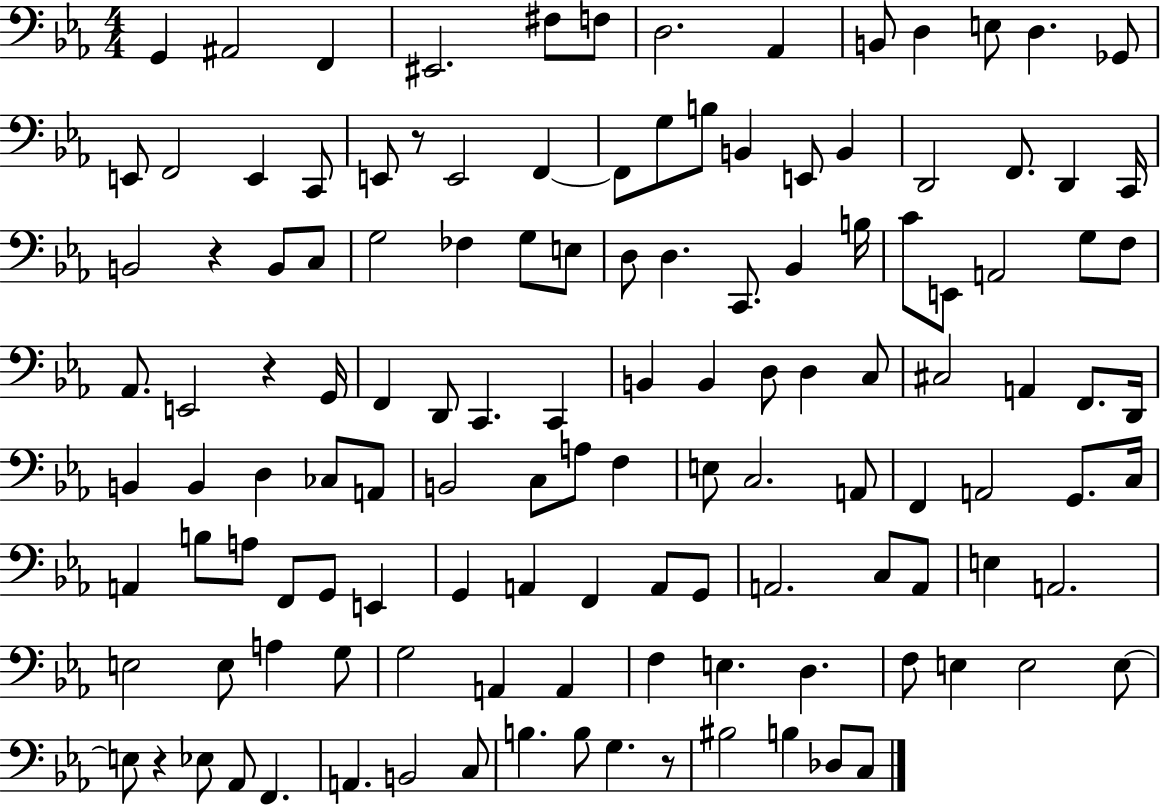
X:1
T:
M:4/4
L:1/8
K:Eb clef=bass
G,,2 ^A,,4 F,,2 | ^E,,6 ^F, =F, | D,6 A,,2 | =B,, D,2 =E, D,3 _G,, |
=E,, F,,4 =E,,2 C,, | =E,, z =E,,4 F,,2- | F,, G, =B, =B,,2 =E,, =B,,2 | D,,4 F,,3/2 D,,2 C,,/2 |
=B,,4 z2 =B,, C, | G,4 _F,2 G, =E, | D, D,3 C,,3/2 B,,2 =B,/2 | C =E,, =A,,4 G, F, |
A,,3/2 =E,,4 z2 G,,/2 | F,,2 D,, C,,3 C,,2 | =B,,2 =B,,2 D, D,2 C, | ^C,4 =A,,2 F,,3/2 D,,/2 |
=B,,2 =B,,2 D,2 _C, =A,, | =B,,4 C, =A, F,2 | =E, C,6 =A,, | F,,2 =A,,4 G,,3/2 C,/2 |
=A,,2 =B, =A, F,, G,, =E,,2 | G,,2 =A,,2 F,,2 =A,, G,, | =A,,6 C, =A,, | =E,2 =A,,6 |
=E,4 =E, =A,2 G, | G,4 =A,,2 =A,,2 | F,2 =E,3 D,3 | F, =E,2 =E,4 =E,- |
=E, z2 _E, A,, F,,3 | =A,,3 =B,,4 C, | =B,3 =B, G,3 z | ^B,4 =B,2 _D, C, |]